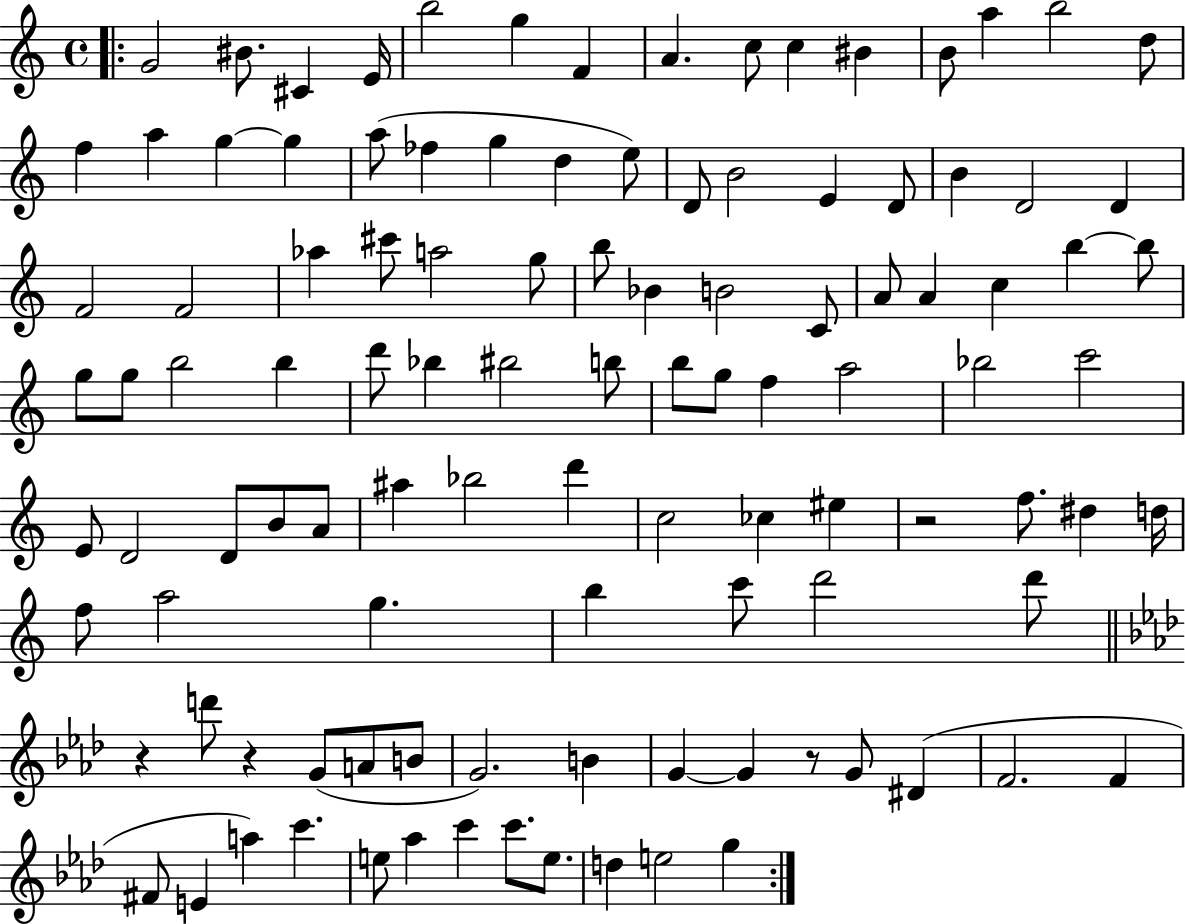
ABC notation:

X:1
T:
M:C
L:1/8
K:C
|: G4 ^B3/2 ^C2 E/2 | b4 g2 F2 | A3 c c2 ^B2 | B a2 b4 d |
f2 a2 g2- g2 | (a _f2 g2 d2 e) | D B4 E2 D | B2 D4 D2 |
F4 F4 | _a2 ^c' =a4 g | b _B2 =B4 C | A A2 c2 b2- b |
g g b4 b2 | d' _b2 ^b4 =b | b g f2 a4 | _b4 c'4 |
E D4 D B A | ^a2 _b4 d'2 | c4 _c2 ^e2 | z4 f3/2 ^d2 =d/2 |
f a4 g3 | b2 c' d'4 d' ||
K:Fm
z2 =d' z2 (G =A =B | G6) =B2 | G2- G2 z G (^D2 | F6 F2 |
^F =E2 =a2) c'3 | =e a2 c'2 c'3/2 =e3/2 | =d2 =e4 g2 :|